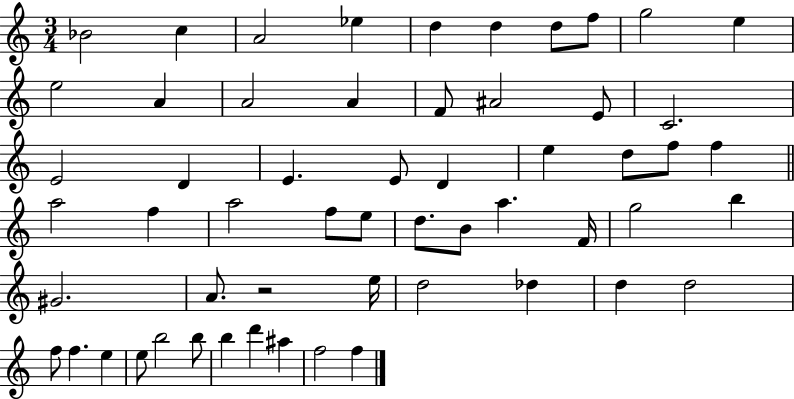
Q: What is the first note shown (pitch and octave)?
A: Bb4